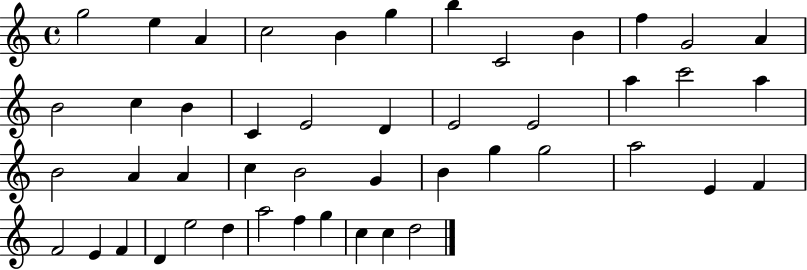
{
  \clef treble
  \time 4/4
  \defaultTimeSignature
  \key c \major
  g''2 e''4 a'4 | c''2 b'4 g''4 | b''4 c'2 b'4 | f''4 g'2 a'4 | \break b'2 c''4 b'4 | c'4 e'2 d'4 | e'2 e'2 | a''4 c'''2 a''4 | \break b'2 a'4 a'4 | c''4 b'2 g'4 | b'4 g''4 g''2 | a''2 e'4 f'4 | \break f'2 e'4 f'4 | d'4 e''2 d''4 | a''2 f''4 g''4 | c''4 c''4 d''2 | \break \bar "|."
}